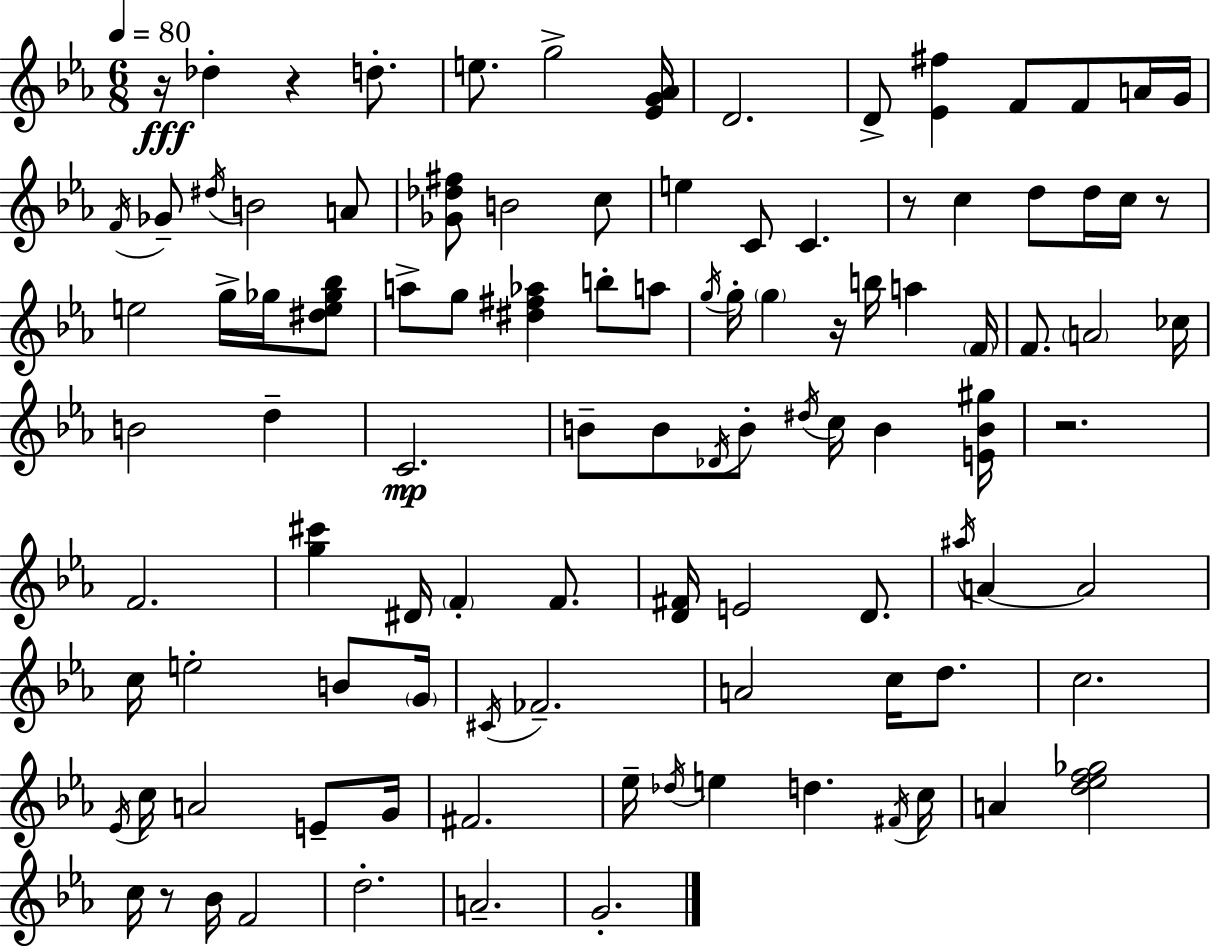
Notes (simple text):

R/s Db5/q R/q D5/e. E5/e. G5/h [Eb4,G4,Ab4]/s D4/h. D4/e [Eb4,F#5]/q F4/e F4/e A4/s G4/s {F4/s} Gb4/e {D#5/s} B4/h A4/e [Gb4,Db5,F#5]/e B4/h C5/e E5/q C4/e C4/q. R/e C5/q D5/e D5/s C5/s R/e E5/h G5/s Gb5/s [D#5,E5,Gb5,Bb5]/e A5/e G5/e [D#5,F#5,Ab5]/q B5/e A5/e {G5/s} G5/s G5/q R/s B5/s A5/q F4/s F4/e. A4/h Cb5/s B4/h D5/q C4/h. B4/e B4/e {Db4/s} B4/e {D#5/s} C5/s B4/q [E4,B4,G#5]/s R/h. F4/h. [G5,C#6]/q D#4/s F4/q F4/e. [D4,F#4]/s E4/h D4/e. {A#5/s} A4/q A4/h C5/s E5/h B4/e G4/s {C#4/s} Fb4/h. A4/h C5/s D5/e. C5/h. {Eb4/s} C5/s A4/h E4/e G4/s F#4/h. Eb5/s {Db5/s} E5/q D5/q. {F#4/s} C5/s A4/q [D5,Eb5,F5,Gb5]/h C5/s R/e Bb4/s F4/h D5/h. A4/h. G4/h.